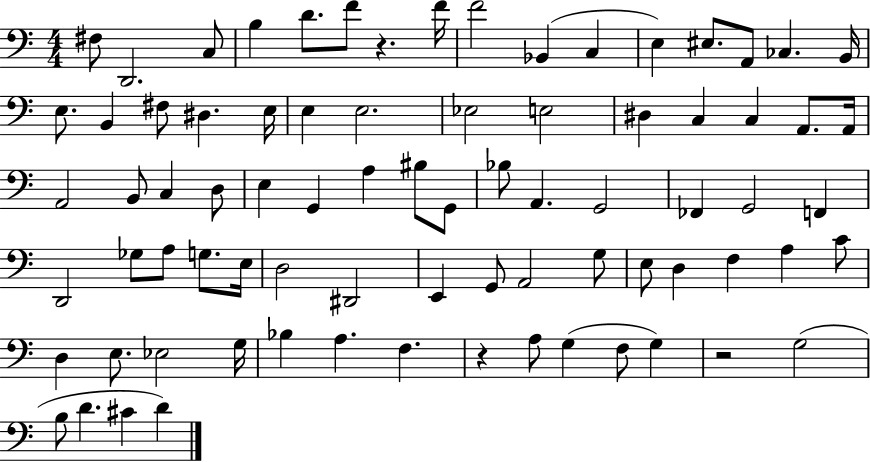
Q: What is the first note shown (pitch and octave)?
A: F#3